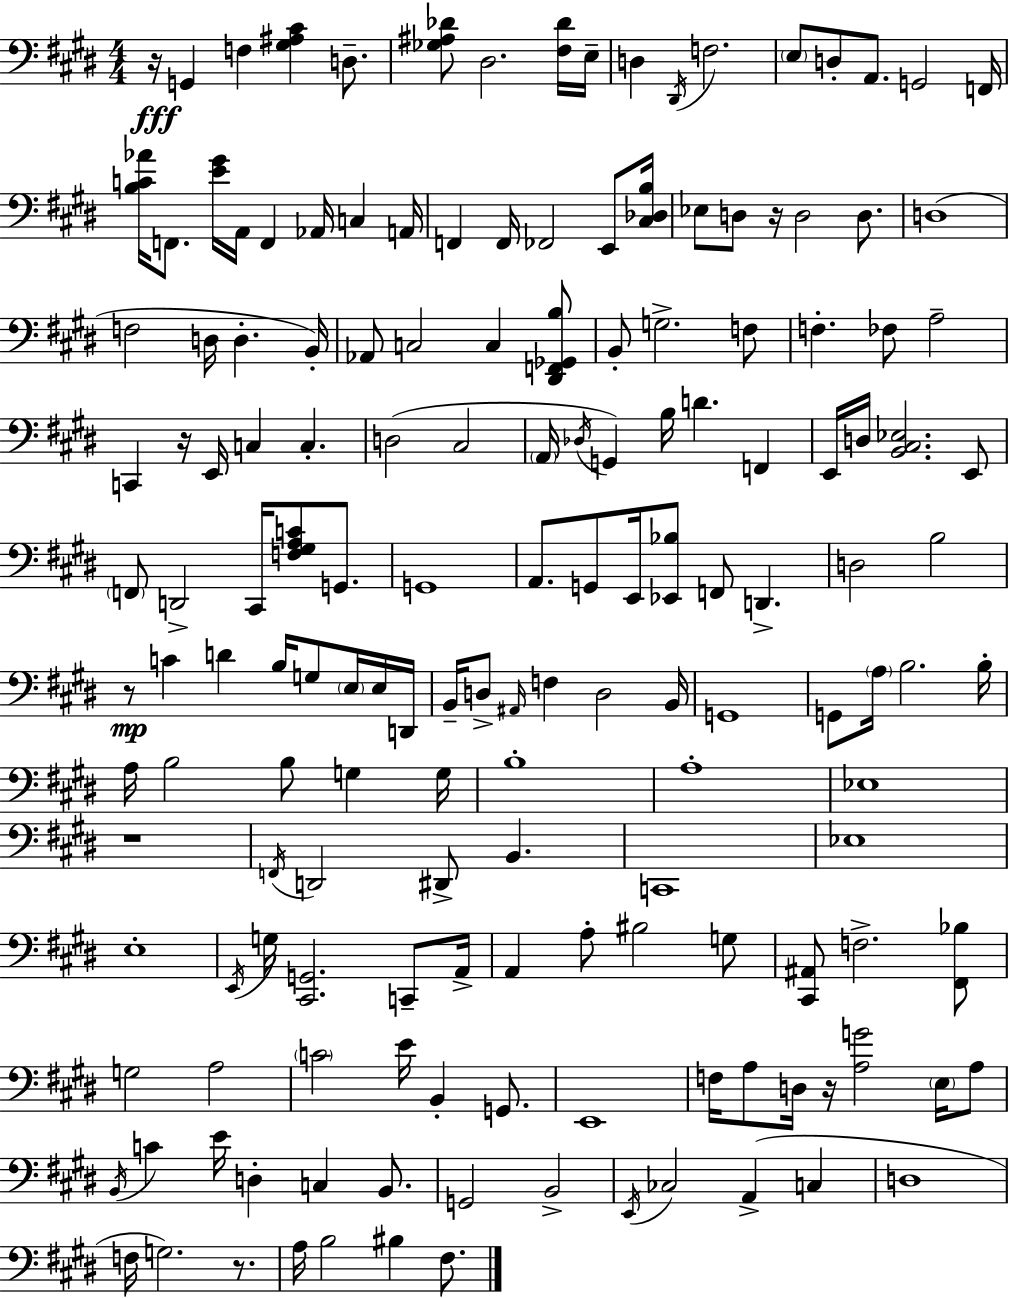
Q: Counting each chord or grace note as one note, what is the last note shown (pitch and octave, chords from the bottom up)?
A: F#3